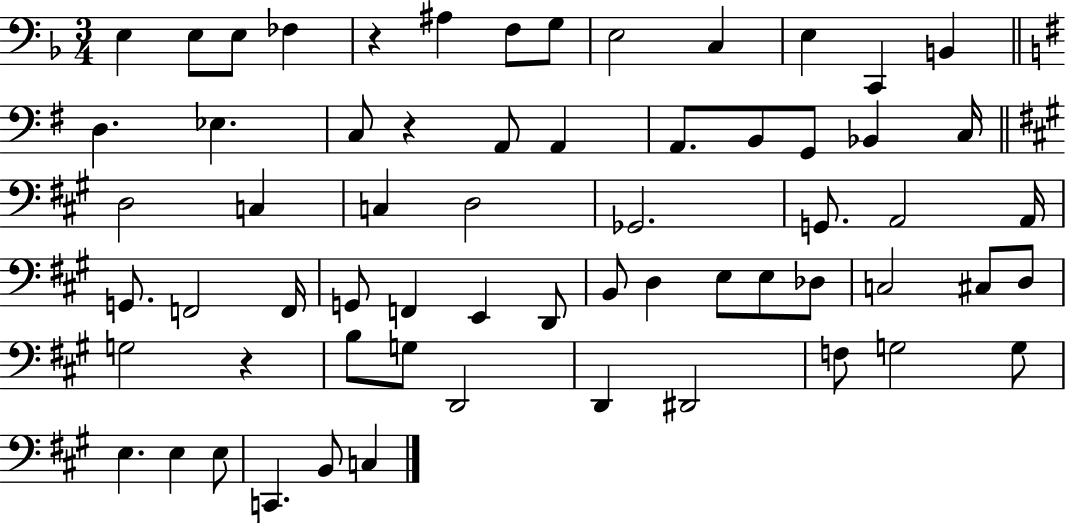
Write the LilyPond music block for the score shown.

{
  \clef bass
  \numericTimeSignature
  \time 3/4
  \key f \major
  e4 e8 e8 fes4 | r4 ais4 f8 g8 | e2 c4 | e4 c,4 b,4 | \break \bar "||" \break \key e \minor d4. ees4. | c8 r4 a,8 a,4 | a,8. b,8 g,8 bes,4 c16 | \bar "||" \break \key a \major d2 c4 | c4 d2 | ges,2. | g,8. a,2 a,16 | \break g,8. f,2 f,16 | g,8 f,4 e,4 d,8 | b,8 d4 e8 e8 des8 | c2 cis8 d8 | \break g2 r4 | b8 g8 d,2 | d,4 dis,2 | f8 g2 g8 | \break e4. e4 e8 | c,4. b,8 c4 | \bar "|."
}